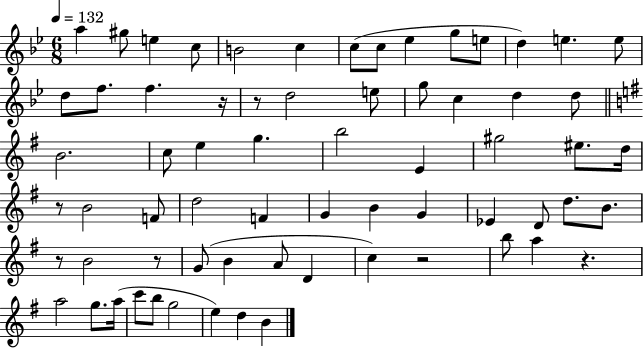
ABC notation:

X:1
T:
M:6/8
L:1/8
Q:1/4=132
K:Bb
a2 ^g =e2 c | =B4 c2 | (c c e2 g =e | d2) =e3 =e |
d f3/2 f3 z/2 | z d4 =e | g c2 d2 d ||
K:G
B6 | c e2 g3 | b4 E2 | ^g4 ^e3/2 d/2 |
z B4 =F | d4 =F2 | G2 B2 G2 | _E2 D d3/2 B3/2 |
z B4 z | (G B2 A D2 | c2) z4 | b a2 z3 |
a4 g3/2 (a/2 | c' b g4 | e2) d2 B2 |]